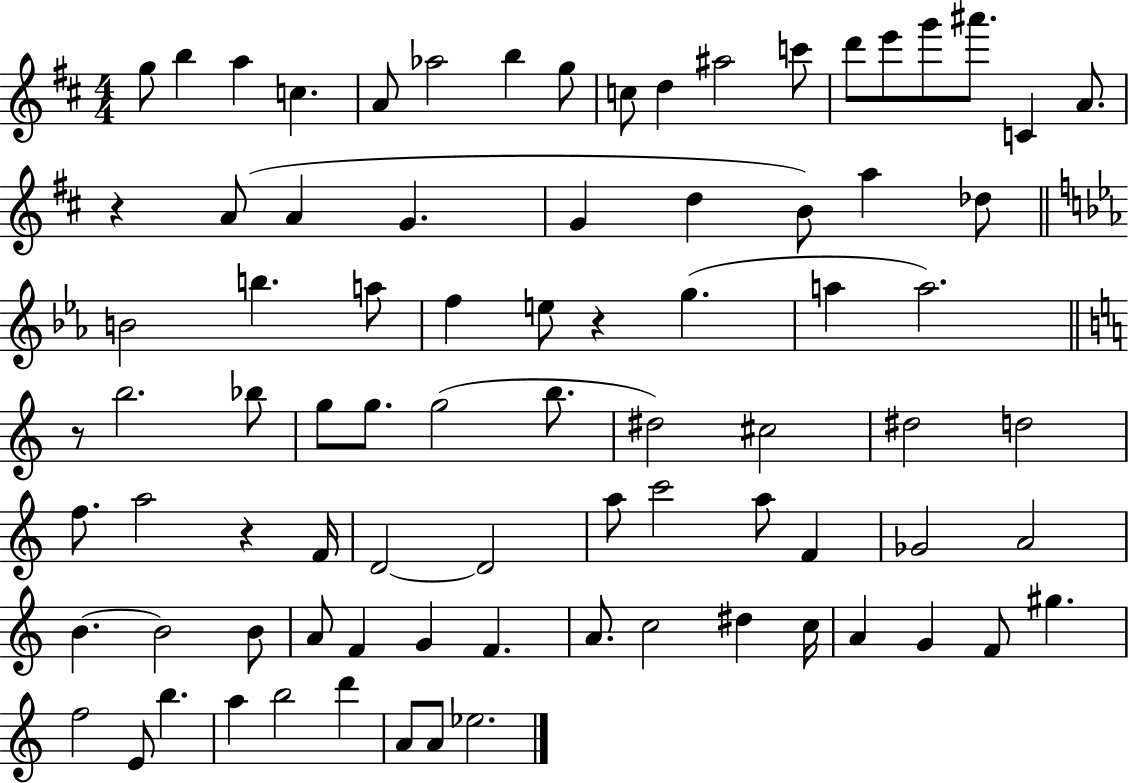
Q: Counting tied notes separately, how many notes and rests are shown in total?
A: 83